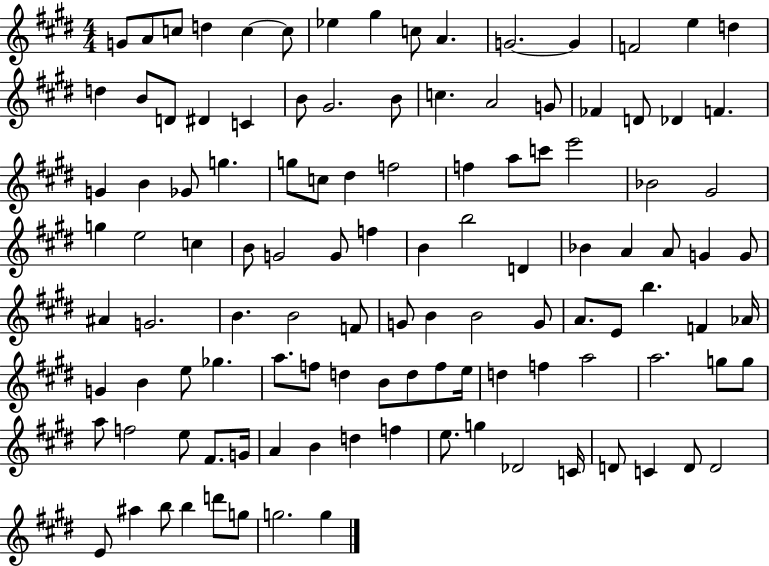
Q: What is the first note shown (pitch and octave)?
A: G4